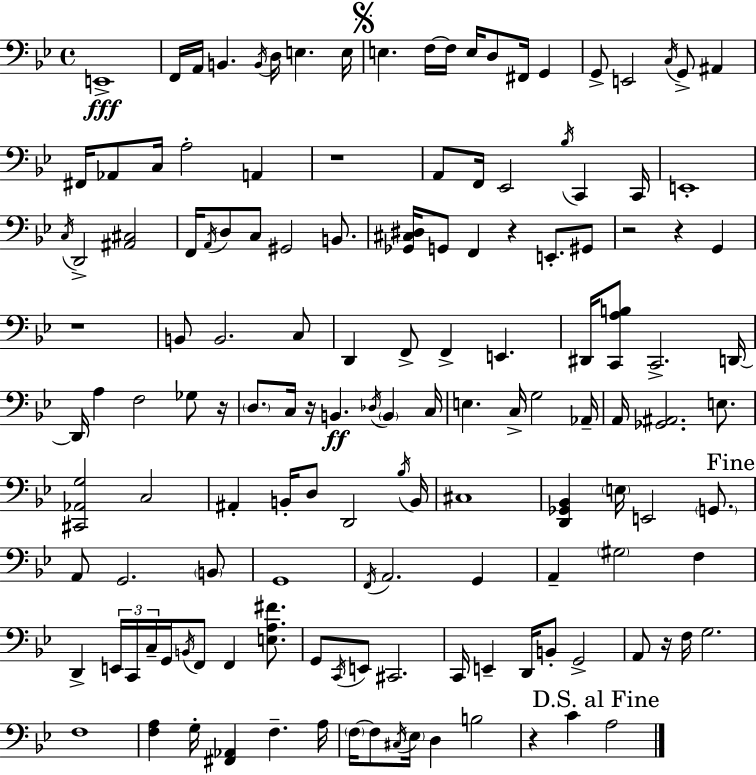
X:1
T:
M:C
L:1/8
K:Gm clef=bass
!fff!!accent!=E,,8 | F,,/2 A,,/2 =B,,3 {/=B,,/2} D,/2 =E,3 =E,/2 !segno!| =E,3 F,/2- F,/2 =E,/2 D, ^F,,/2 G,,2 | !accent!G,, =E,,4 {/C,/2} !accent!G,, ^A,,2 |
^F,,/2 _A,, C,/2 .=A,4 =A,,2 | z8 | A,, F,,/2 E,,4 {/B,/2} C,,2 C,,/2 | .=E,,8 |
{/C,/2} !accent!D,,4 [^A,,^C,]4 | F,,/2 {/A,,/2} D, C, ^G,,4 =B,,3/2 | [_G,,^C,^D,]/2 =G,, F,,2 z2 .=E,,3/2 ^G,, | z4 z2 G,,2 |
z8 | =B,, =B,,6 C, | D,,2 !accent!F,, !accent!F,,2 =E,,3 | ^D,,/2 [C,,A,=B,] !accent!C,,6 =D,,/2- |
D,,/2 A,2 F,4 _G, z/2 | D,3/2 C,/2 z/2 !ff!=B,,3 {/_D,/2} =B,,2 C,/2 | =E,3 !accent!C,/2 G,4 !tenuto!_A,,/2 | A,,/2 [_G,,^A,,]6 =E,3/2 |
[^C,,_A,,G,]4 =C,4 | .^A,,2 .=B,,/2 D, D,,4 {/_B,/2} =B,,/2 | ^C,8 | [D,,_G,,B,,]2 =E,/2 =E,,4 =G,,3/2 "^Fine"|
A,, G,,6 =B,, | G,,8 | {/F,,/2} A,,6 G,,2 | !tenuto!A,,2 ^G,4 F,2 |
!accent!D,,2 (3=E,,/2 C,,/2 !tenuto!C,/2 G,,/2 {/=B,,/2} F,, F,,2 [=E,A,^F]3/2 | G,, {/C,,/2} =E,, ^C,,6 | C,,/2 !tenuto!=E,,2 D,,/2 .=B,, !accent!G,,4 | A,, z/2 F,/2 G,6 |
F,8 | [F,A,]2 .G,/2 [^F,,_A,,]2 !tenuto!=F,3 =A,/2 | F,/2- F, {/^C,/2} E,/2 D,2 =B,4 | z2 C2 A,4 "^D.S. al Fine"|]